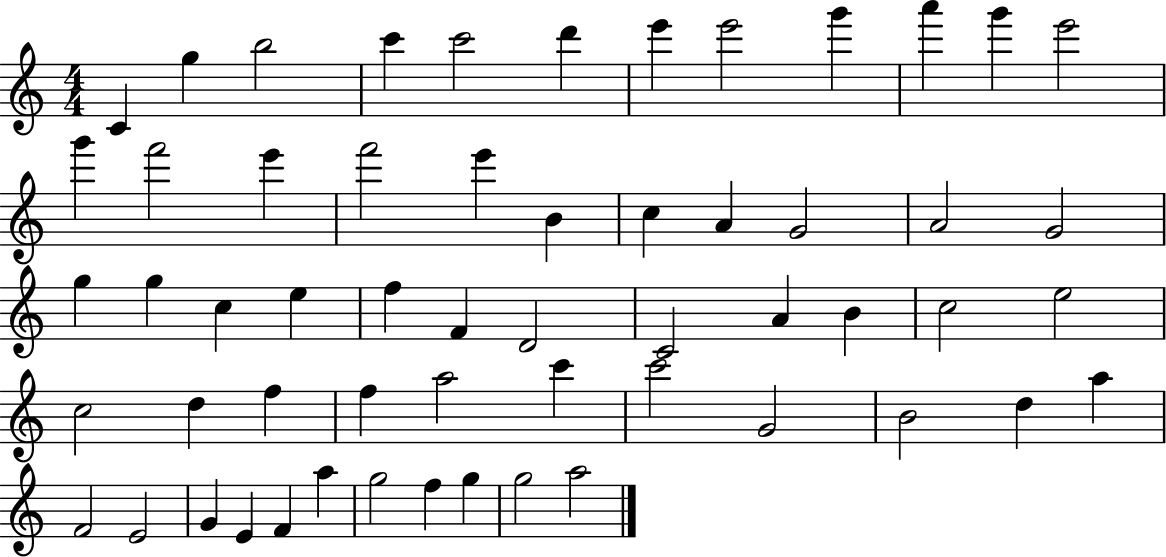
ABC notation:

X:1
T:
M:4/4
L:1/8
K:C
C2 g2 b4 | c'2 c'4 d'2 | e'2 e'4 g'2 | a'2 g'2 e'4 |
g'2 f'4 e'2 | f'4 e'2 B2 | c2 A2 G4 | A4 G4 |
g2 g2 c2 e2 | f2 F2 D4 | C4 A2 B2 | c4 e4 |
c4 d2 f2 | f2 a4 c'2 | c'4 G4 | B4 d2 a2 |
F4 E4 | G2 E2 F2 a2 | g4 f2 g2 | g4 a4 |]